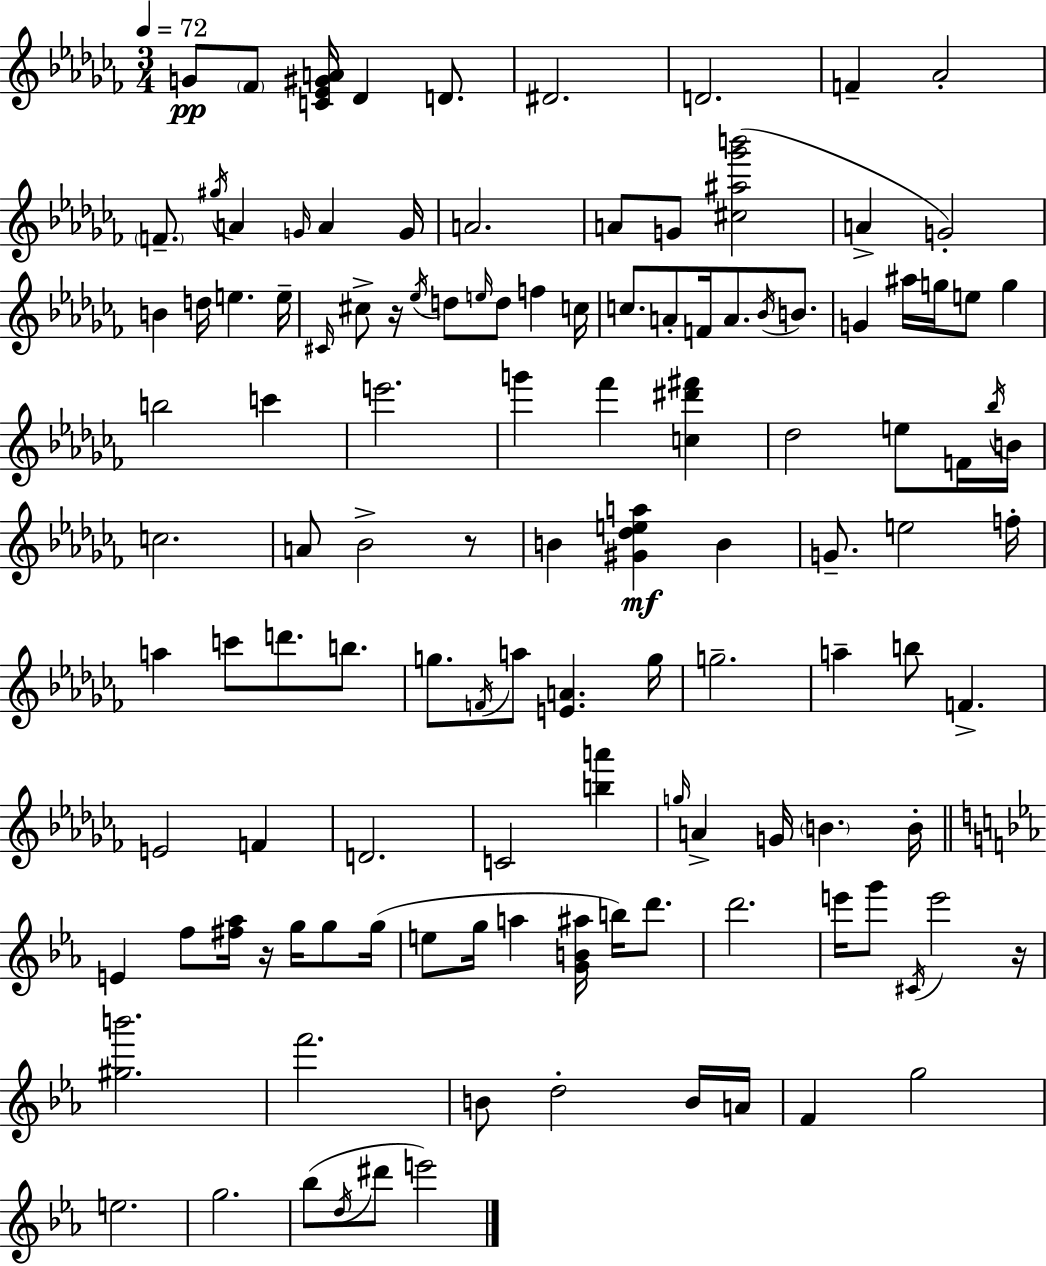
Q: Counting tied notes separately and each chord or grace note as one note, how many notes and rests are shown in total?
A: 122